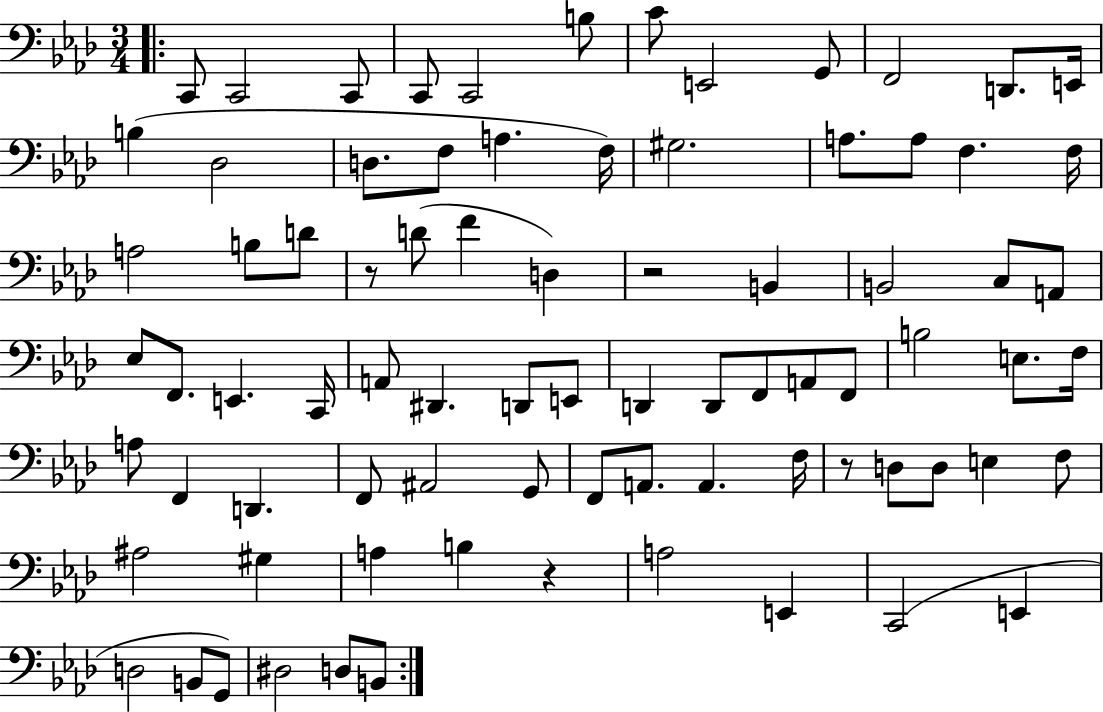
X:1
T:
M:3/4
L:1/8
K:Ab clef=bass
|: C,, C,,4 C,, | C,, C,,4 =B, | C =E,,4 G,, | F,,4 =D,,3/2 =E,,/2 |
(=B,2 D,4 | =D,3/2 F, =A,3 F,/2) | ^G,6 | =A,3/2 =A, F,3 F,/2 |
=A,4 =B, =D | z (=D F2 =D,2) | z4 =B,,2 | =B,,4 C, =A,, |
E, F,,3/2 =E,,3 C,,/2 | =A,, ^D,,3 =D,, =E,, | =D,,2 =D,, F,, =A,, F,, | =B,4 =E,3/2 F,/2 |
=A, F,,2 =D,,3 | F,, ^A,,4 G,, | F,, =A,,3/2 =A,,3 F,/2 | z =D, =D, =E,2 F, |
^A,4 ^G,2 | =A,2 =B,2 z2 | =A,4 =E,,2 | (C,,4 =E,,2 |
=D,4 =B,, G,,) | ^D,4 =D, =B,, :|